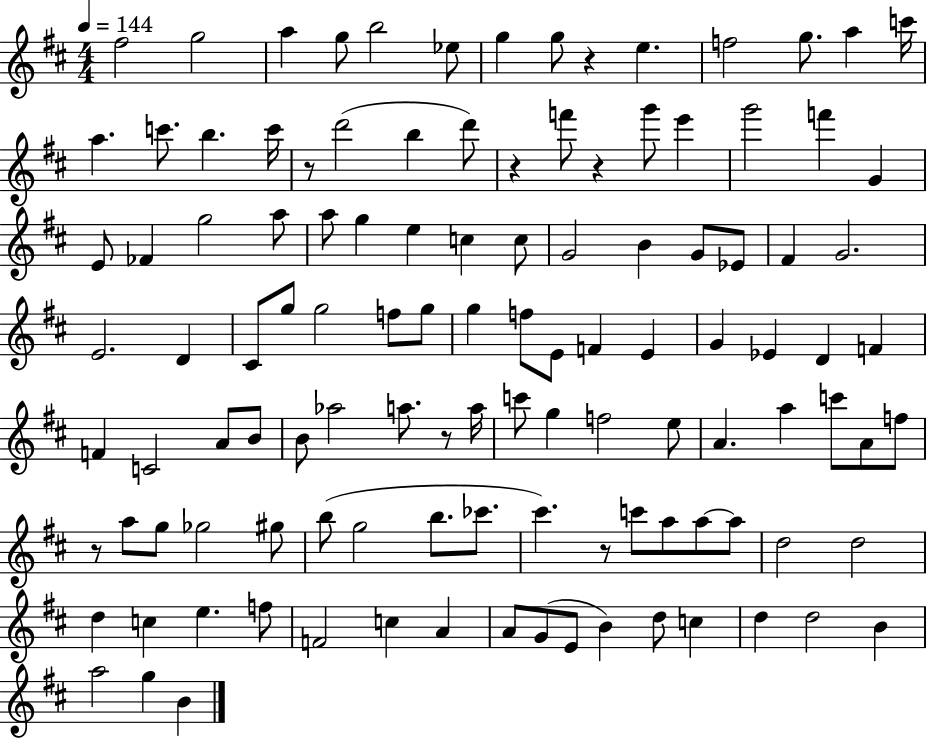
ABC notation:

X:1
T:
M:4/4
L:1/8
Q:1/4=144
K:D
f4 g4 | a2 g b4 _e | g2 g z2 e3 | =f4 g3/2 a2 =c'/2 |
a3 =c'3/2 b3 =c'/2 | z (d'4 b2 d') | z2 =f' z2 g' e'2 | g'4 =f'2 G2 |
E _F2 g4 a | a g2 e2 =c2 =c | G4 B2 G _E | F2 G6 |
E6 D2 | C g g4 =f g | g2 =f E =F2 E2 | G2 _E2 D2 =F2 |
=F2 =C4 A B | B _a4 =a3/2 z =a/2 | =c' g2 =f4 e | A3 a2 =c' A =f |
z a g _g4 ^g | (b g4 b3/2 _c'3/2 | c'3) z =c' a a- a | d4 d4 |
d2 =c2 e3 =f | =F4 =c2 A2 | A (G E B2) d =c2 | d2 d4 B2 |
a4 g2 B2 |]